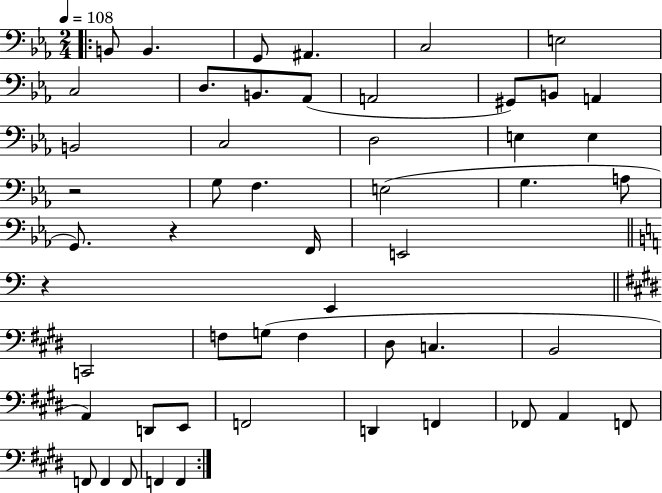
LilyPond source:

{
  \clef bass
  \numericTimeSignature
  \time 2/4
  \key ees \major
  \tempo 4 = 108
  \repeat volta 2 { \bar ".|:" b,8 b,4. | g,8 ais,4. | c2 | e2 | \break c2 | d8. b,8. aes,8( | a,2 | gis,8) b,8 a,4 | \break b,2 | c2 | d2 | e4 e4 | \break r2 | g8 f4. | e2( | g4. a8 | \break g,8.) r4 f,16 | e,2 | \bar "||" \break \key a \minor r4 e,4 | \bar "||" \break \key e \major c,2 | f8 g8( f4 | dis8 c4. | b,2 | \break a,4) d,8 e,8 | f,2 | d,4 f,4 | fes,8 a,4 f,8 | \break f,8 f,4 f,8 | f,4 f,4 | }
}